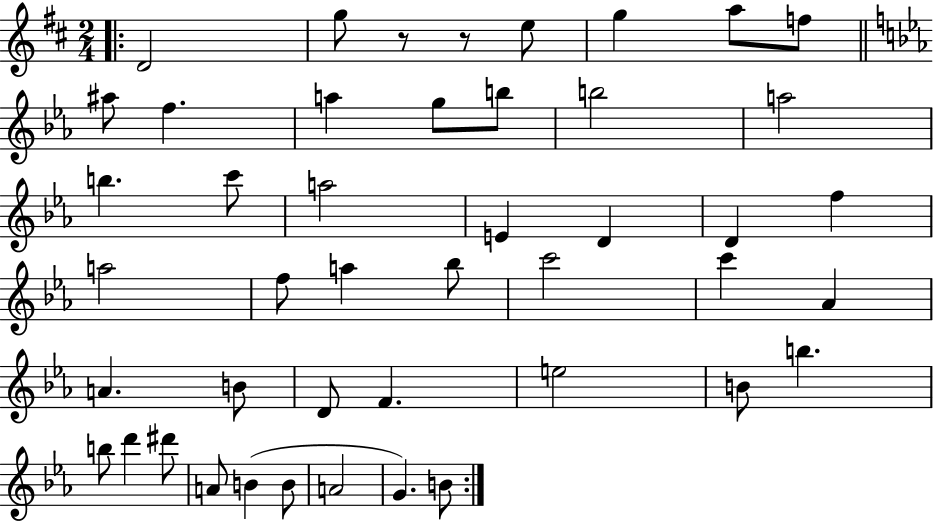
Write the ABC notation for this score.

X:1
T:
M:2/4
L:1/8
K:D
|: D4 | g z z e | g2 a =f ||
K:Eb
^a f3 | =a2 g =b | =b4 | =a4 |
=b3 c' | =a4 | =E2 D2 | D2 f2 |
=a4 | f =a2 b | c'4 | c'2 A2 |
=A3 =B | D F3 | =e4 | =B =b3 |
=b d'2 ^d' | =A (=B2 =B | =A4 | G3) =B :|